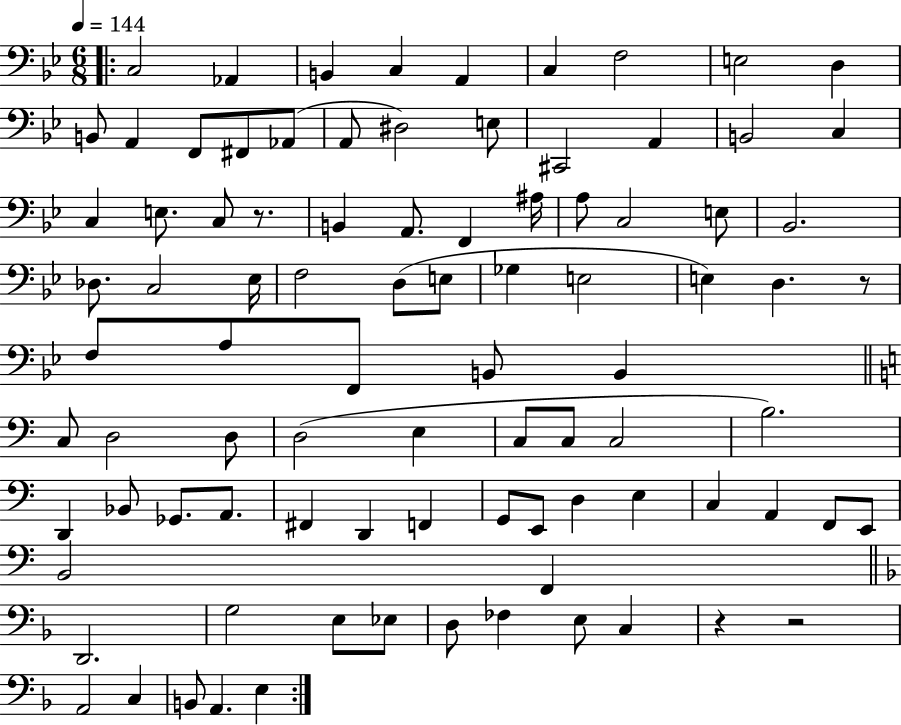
X:1
T:
M:6/8
L:1/8
Q:1/4=144
K:Bb clef=bass
|: C,4 _A,,2 | =B,,2 C,2 A,,2 | C,2 F,4 | =E,4 D,2 |
=B,, A,,2 F,, ^F,, (_A,, | A,, ^D,4) =E, | ^C,,4 A,,2 | =B,,4 C,2 |
C,2 =E,3/2 C, z3/2 | =B,,2 A,,3/2 F,,2 ^A,/2 | A, C,4 =E, | B,,6 |
_D,3/2 C,4 E,/2 | F,4 (D, =E, | _G,2 =E,4 | =E,2) D,3 z |
F, A, F,, =B,, =B,,2 ||
K:Am clef=bass
C, D,4 D, | (D,4 E,2 | C, C, C,4 | B,6) |
D,,2 _B,, _G,,3/2 A,,3/2 | ^F,,2 D,,2 =F,,2 | G,, E,, D,2 E,2 | C,2 A,,2 F,, E,, |
B,,4 F,,2 ||
K:F clef=bass
D,,6 | G,4 E, _E, | D, _F,2 E, C,2 | z2 z4 |
A,,4 C,2 | =B,, A,,3 E,2 :|